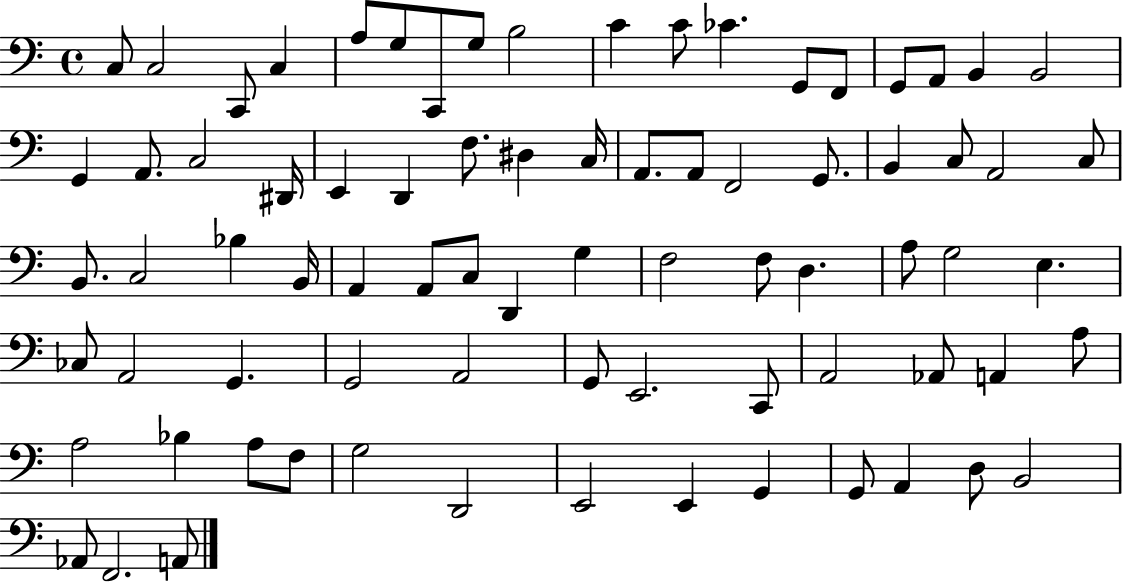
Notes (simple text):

C3/e C3/h C2/e C3/q A3/e G3/e C2/e G3/e B3/h C4/q C4/e Cb4/q. G2/e F2/e G2/e A2/e B2/q B2/h G2/q A2/e. C3/h D#2/s E2/q D2/q F3/e. D#3/q C3/s A2/e. A2/e F2/h G2/e. B2/q C3/e A2/h C3/e B2/e. C3/h Bb3/q B2/s A2/q A2/e C3/e D2/q G3/q F3/h F3/e D3/q. A3/e G3/h E3/q. Cb3/e A2/h G2/q. G2/h A2/h G2/e E2/h. C2/e A2/h Ab2/e A2/q A3/e A3/h Bb3/q A3/e F3/e G3/h D2/h E2/h E2/q G2/q G2/e A2/q D3/e B2/h Ab2/e F2/h. A2/e